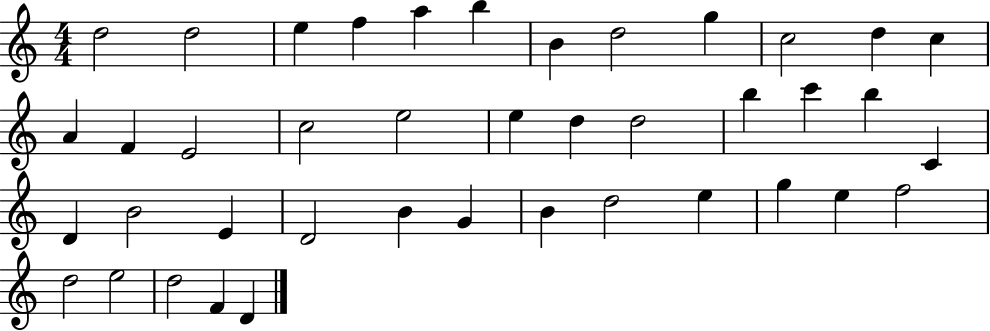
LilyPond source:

{
  \clef treble
  \numericTimeSignature
  \time 4/4
  \key c \major
  d''2 d''2 | e''4 f''4 a''4 b''4 | b'4 d''2 g''4 | c''2 d''4 c''4 | \break a'4 f'4 e'2 | c''2 e''2 | e''4 d''4 d''2 | b''4 c'''4 b''4 c'4 | \break d'4 b'2 e'4 | d'2 b'4 g'4 | b'4 d''2 e''4 | g''4 e''4 f''2 | \break d''2 e''2 | d''2 f'4 d'4 | \bar "|."
}